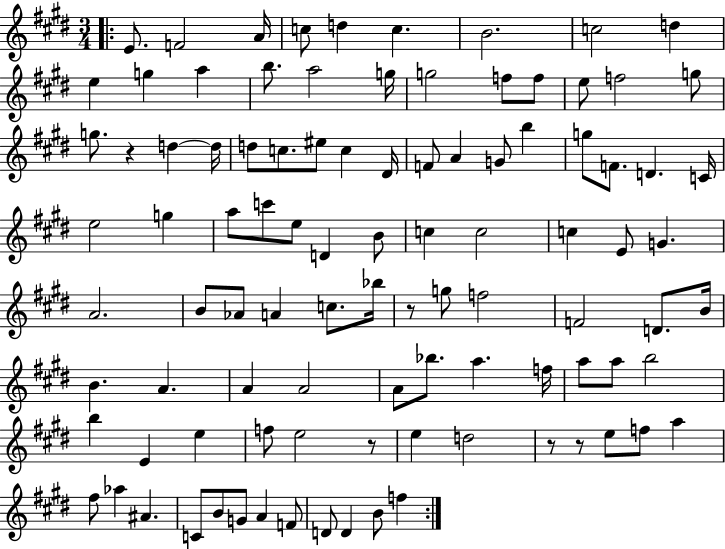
E4/e. F4/h A4/s C5/e D5/q C5/q. B4/h. C5/h D5/q E5/q G5/q A5/q B5/e. A5/h G5/s G5/h F5/e F5/e E5/e F5/h G5/e G5/e. R/q D5/q D5/s D5/e C5/e. E#5/e C5/q D#4/s F4/e A4/q G4/e B5/q G5/e F4/e. D4/q. C4/s E5/h G5/q A5/e C6/e E5/e D4/q B4/e C5/q C5/h C5/q E4/e G4/q. A4/h. B4/e Ab4/e A4/q C5/e. Bb5/s R/e G5/e F5/h F4/h D4/e. B4/s B4/q. A4/q. A4/q A4/h A4/e Bb5/e. A5/q. F5/s A5/e A5/e B5/h B5/q E4/q E5/q F5/e E5/h R/e E5/q D5/h R/e R/e E5/e F5/e A5/q F#5/e Ab5/q A#4/q. C4/e B4/e G4/e A4/q F4/e D4/e D4/q B4/e F5/q